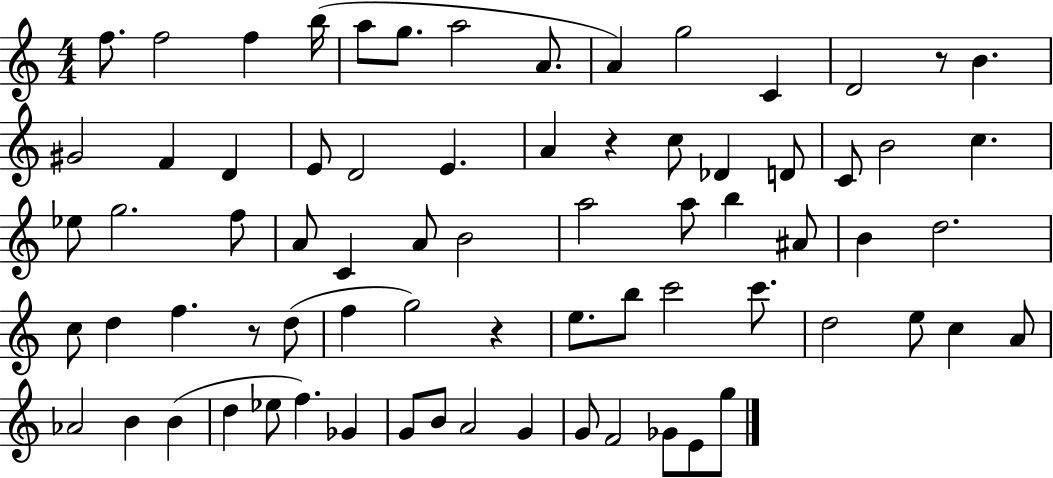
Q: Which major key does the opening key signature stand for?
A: C major